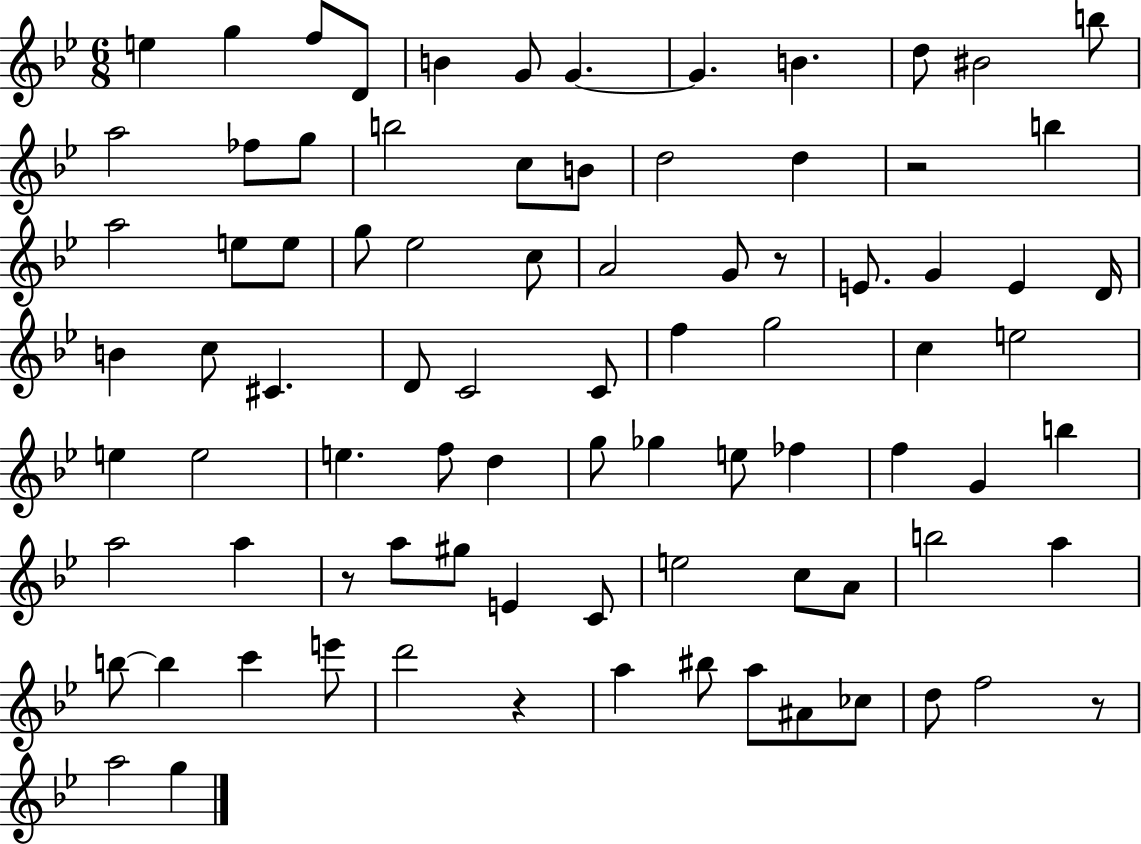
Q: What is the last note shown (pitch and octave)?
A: G5